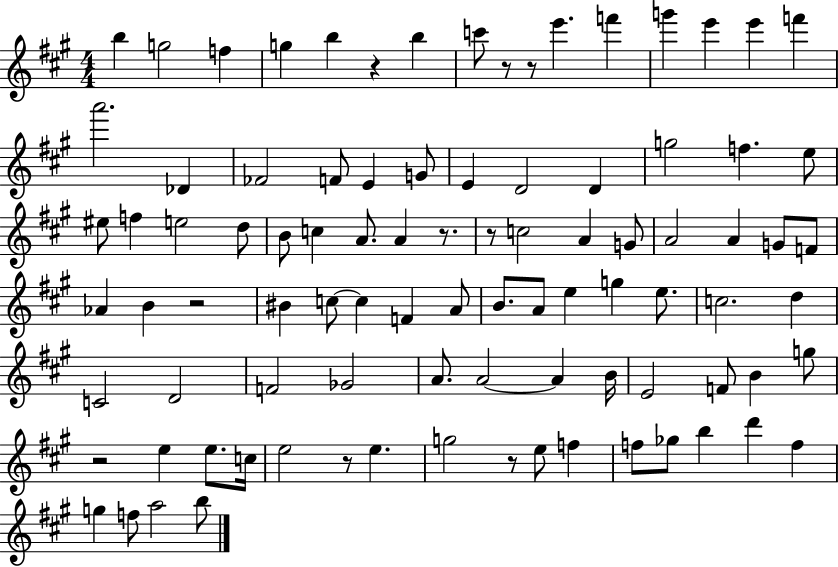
X:1
T:
M:4/4
L:1/8
K:A
b2 =g4 =f2 | =g2 b2 z2 b2 | =c' z z e'3 =f'2 | =g'2 e'2 e'2 =f'2 |
a'6 _D2 | _F4 =F E2 =G | E2 D4 D2 | =g4 =f3 e |
^e =f2 =e4 d | B =c2 A3/2 A2 z3/2 | z =c4 A2 =G | A4 A2 =G =F |
_A2 B2 z4 | ^B2 =c- =c2 =F2 A | B3/2 A e2 =g2 e3/2 | =c6 d2 |
=C4 D4 | =F4 _G4 | A3/2 A4- A2 B/2 | E4 =F B2 =g |
z4 e2 e3/2 =c/2 | e4 z e3 | =g4 z e =f2 | =f _g b2 d'2 =f2 |
=g2 =f a4 b |]